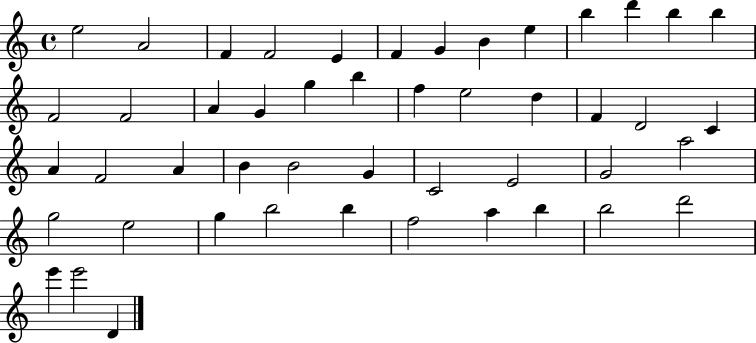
{
  \clef treble
  \time 4/4
  \defaultTimeSignature
  \key c \major
  e''2 a'2 | f'4 f'2 e'4 | f'4 g'4 b'4 e''4 | b''4 d'''4 b''4 b''4 | \break f'2 f'2 | a'4 g'4 g''4 b''4 | f''4 e''2 d''4 | f'4 d'2 c'4 | \break a'4 f'2 a'4 | b'4 b'2 g'4 | c'2 e'2 | g'2 a''2 | \break g''2 e''2 | g''4 b''2 b''4 | f''2 a''4 b''4 | b''2 d'''2 | \break e'''4 e'''2 d'4 | \bar "|."
}